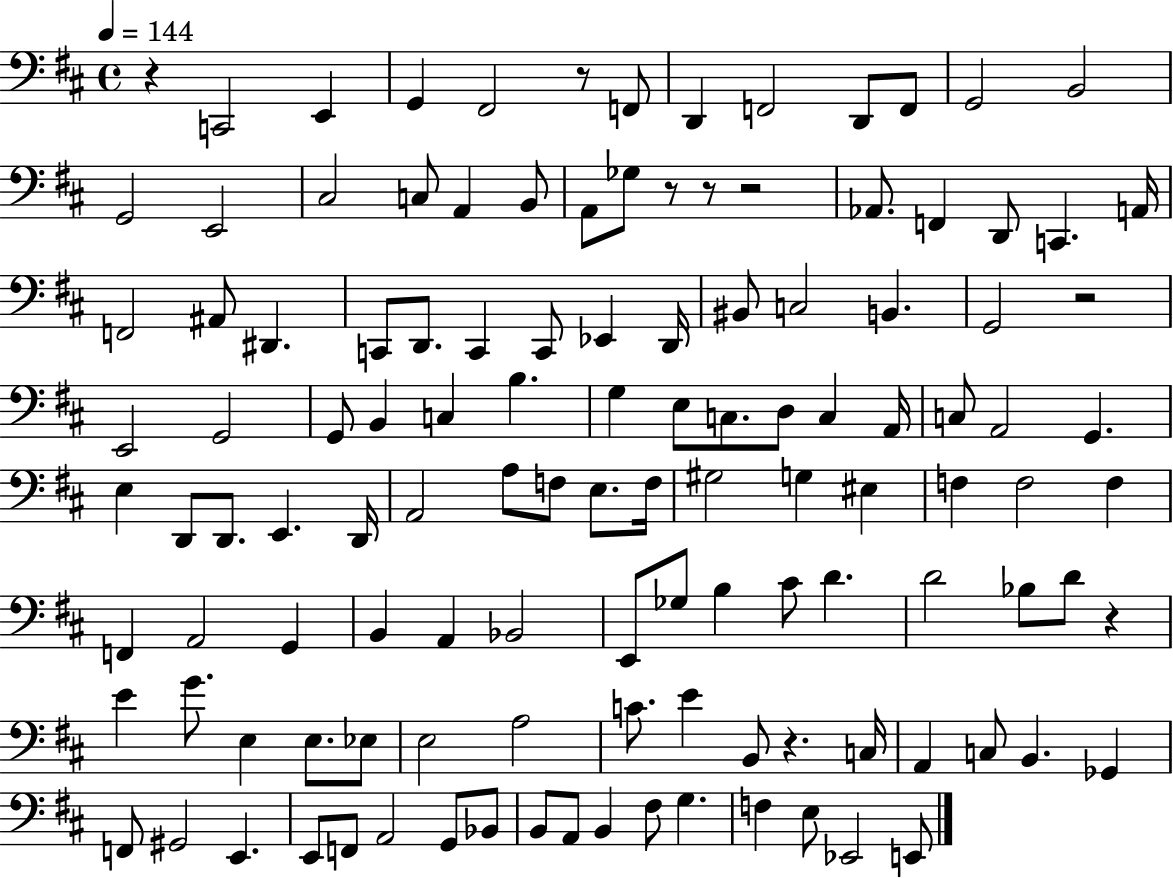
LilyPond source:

{
  \clef bass
  \time 4/4
  \defaultTimeSignature
  \key d \major
  \tempo 4 = 144
  r4 c,2 e,4 | g,4 fis,2 r8 f,8 | d,4 f,2 d,8 f,8 | g,2 b,2 | \break g,2 e,2 | cis2 c8 a,4 b,8 | a,8 ges8 r8 r8 r2 | aes,8. f,4 d,8 c,4. a,16 | \break f,2 ais,8 dis,4. | c,8 d,8. c,4 c,8 ees,4 d,16 | bis,8 c2 b,4. | g,2 r2 | \break e,2 g,2 | g,8 b,4 c4 b4. | g4 e8 c8. d8 c4 a,16 | c8 a,2 g,4. | \break e4 d,8 d,8. e,4. d,16 | a,2 a8 f8 e8. f16 | gis2 g4 eis4 | f4 f2 f4 | \break f,4 a,2 g,4 | b,4 a,4 bes,2 | e,8 ges8 b4 cis'8 d'4. | d'2 bes8 d'8 r4 | \break e'4 g'8. e4 e8. ees8 | e2 a2 | c'8. e'4 b,8 r4. c16 | a,4 c8 b,4. ges,4 | \break f,8 gis,2 e,4. | e,8 f,8 a,2 g,8 bes,8 | b,8 a,8 b,4 fis8 g4. | f4 e8 ees,2 e,8 | \break \bar "|."
}